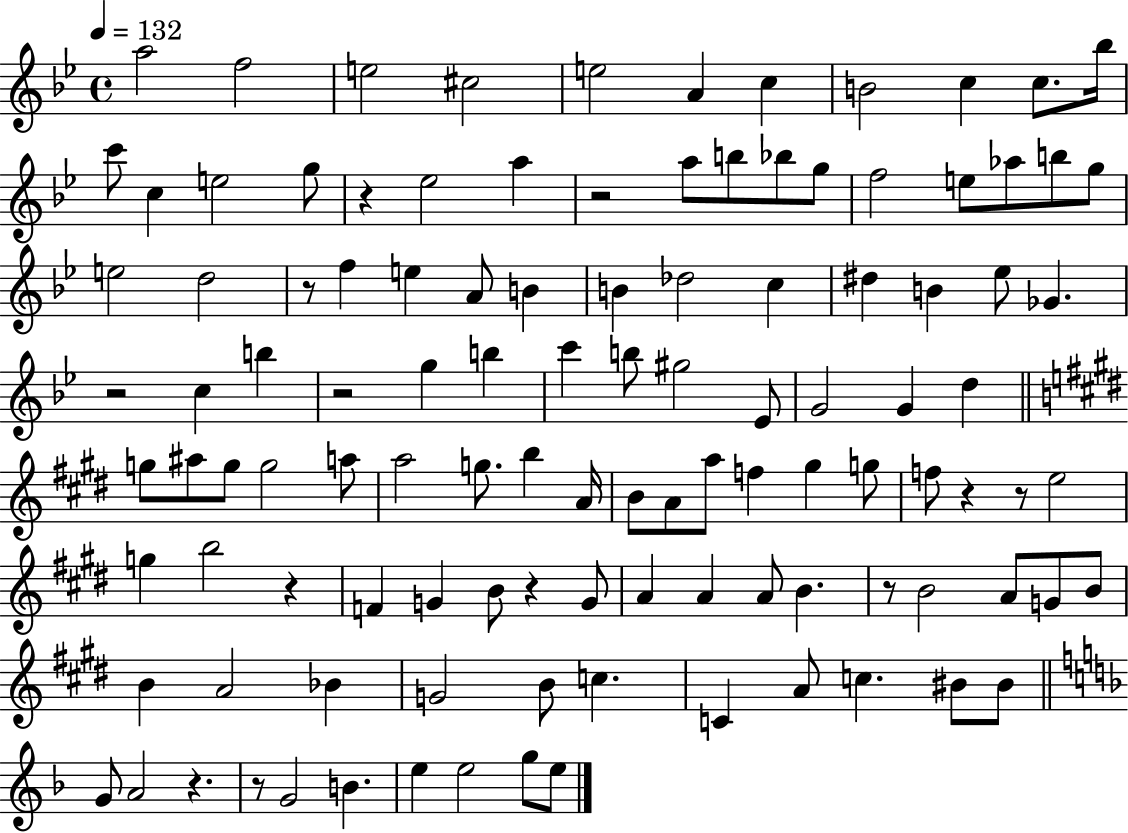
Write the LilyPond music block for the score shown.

{
  \clef treble
  \time 4/4
  \defaultTimeSignature
  \key bes \major
  \tempo 4 = 132
  a''2 f''2 | e''2 cis''2 | e''2 a'4 c''4 | b'2 c''4 c''8. bes''16 | \break c'''8 c''4 e''2 g''8 | r4 ees''2 a''4 | r2 a''8 b''8 bes''8 g''8 | f''2 e''8 aes''8 b''8 g''8 | \break e''2 d''2 | r8 f''4 e''4 a'8 b'4 | b'4 des''2 c''4 | dis''4 b'4 ees''8 ges'4. | \break r2 c''4 b''4 | r2 g''4 b''4 | c'''4 b''8 gis''2 ees'8 | g'2 g'4 d''4 | \break \bar "||" \break \key e \major g''8 ais''8 g''8 g''2 a''8 | a''2 g''8. b''4 a'16 | b'8 a'8 a''8 f''4 gis''4 g''8 | f''8 r4 r8 e''2 | \break g''4 b''2 r4 | f'4 g'4 b'8 r4 g'8 | a'4 a'4 a'8 b'4. | r8 b'2 a'8 g'8 b'8 | \break b'4 a'2 bes'4 | g'2 b'8 c''4. | c'4 a'8 c''4. bis'8 bis'8 | \bar "||" \break \key f \major g'8 a'2 r4. | r8 g'2 b'4. | e''4 e''2 g''8 e''8 | \bar "|."
}